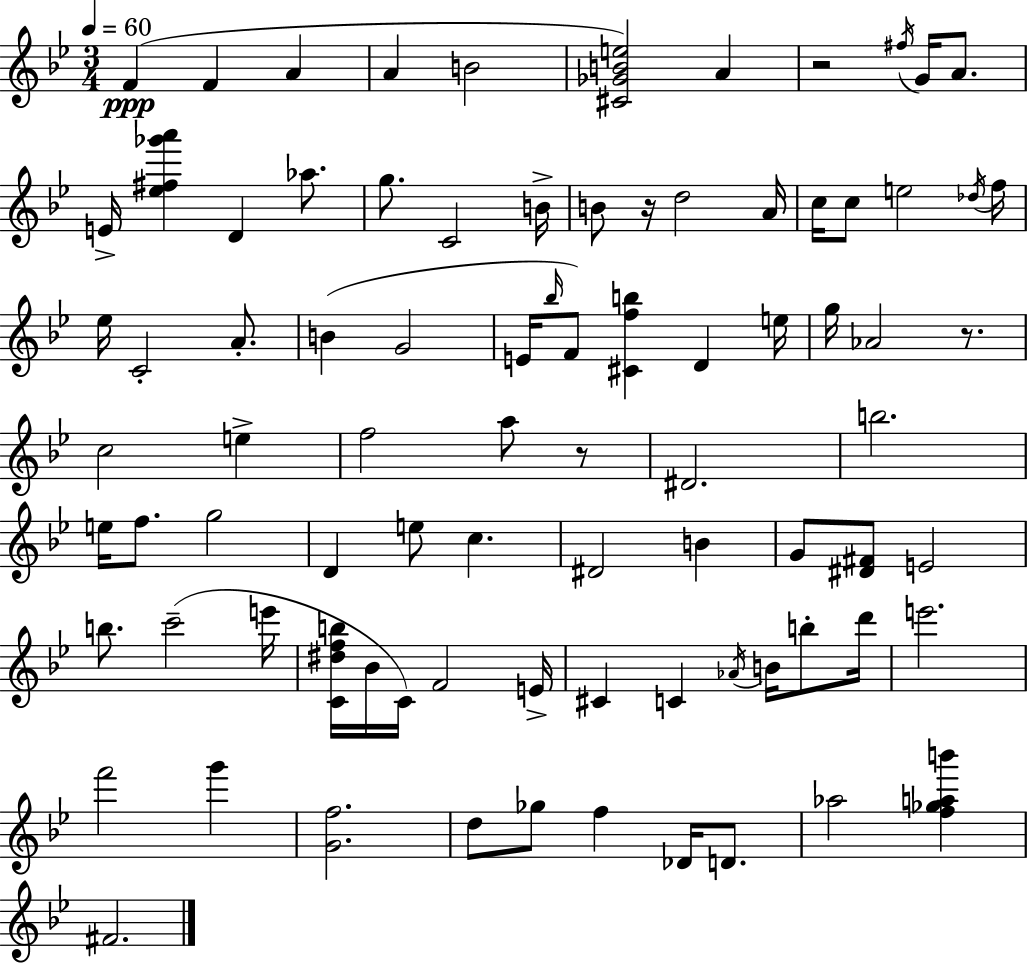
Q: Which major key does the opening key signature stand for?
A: Bb major